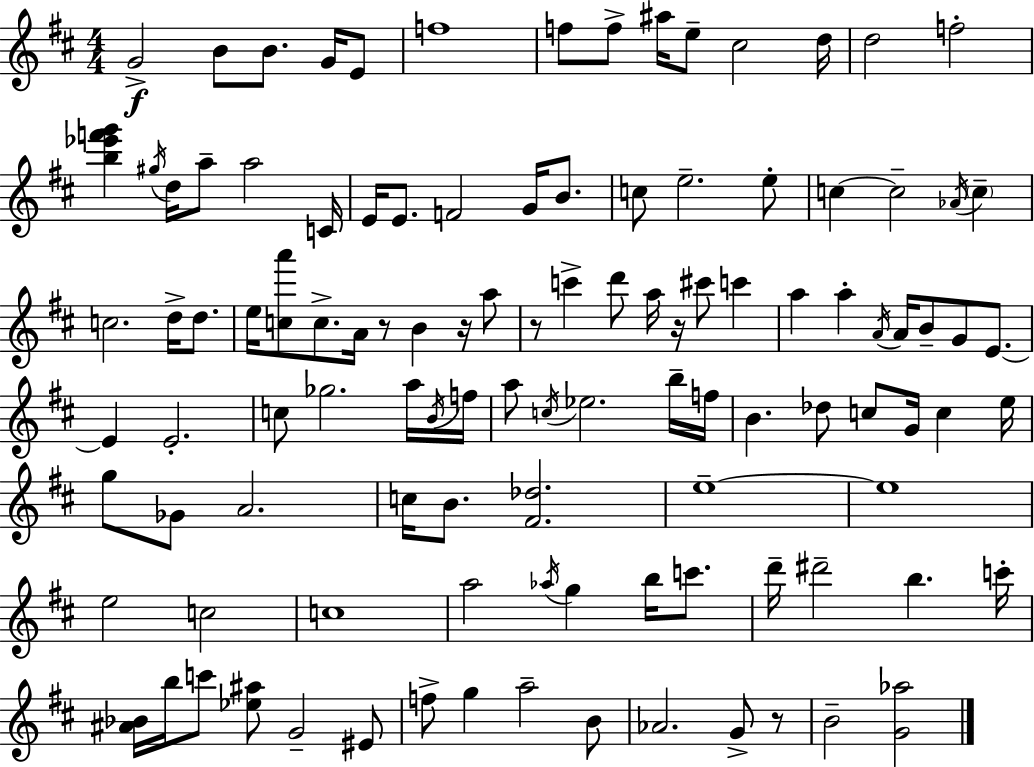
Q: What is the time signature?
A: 4/4